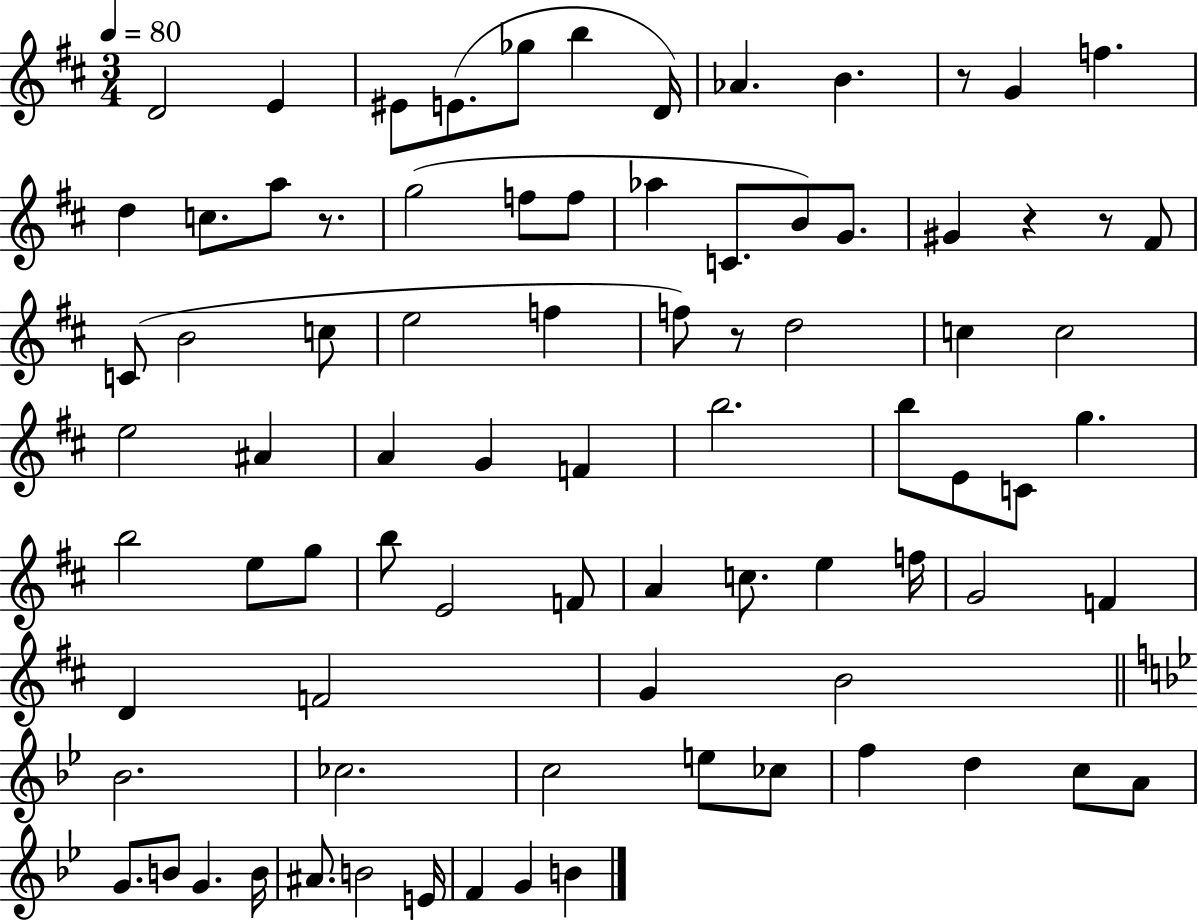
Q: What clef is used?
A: treble